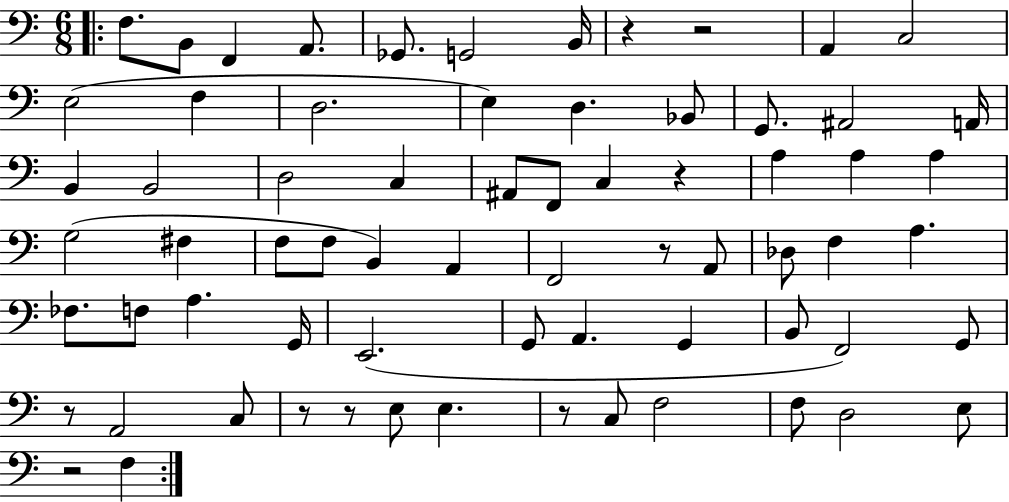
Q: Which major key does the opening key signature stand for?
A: C major